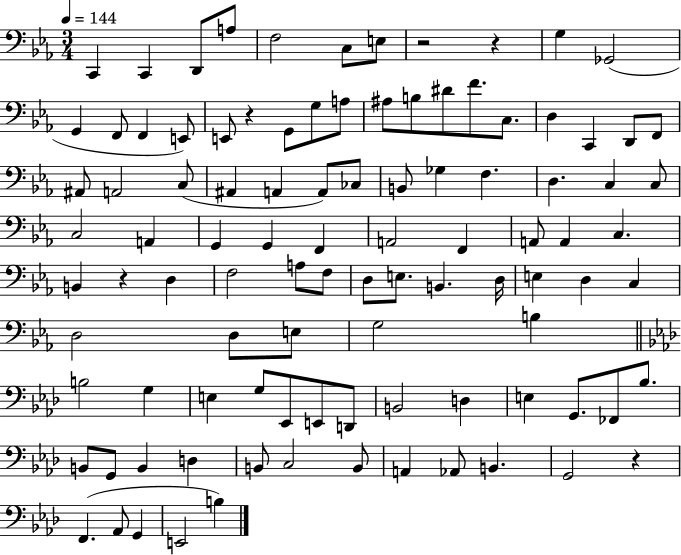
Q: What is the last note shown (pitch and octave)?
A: B3